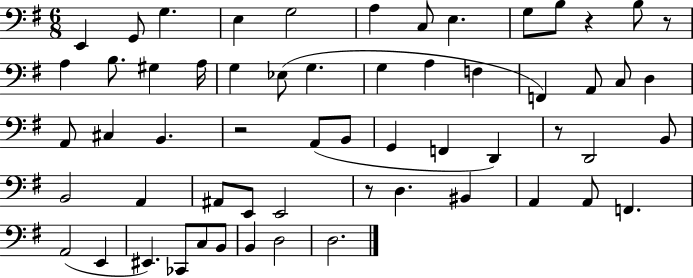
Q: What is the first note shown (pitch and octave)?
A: E2